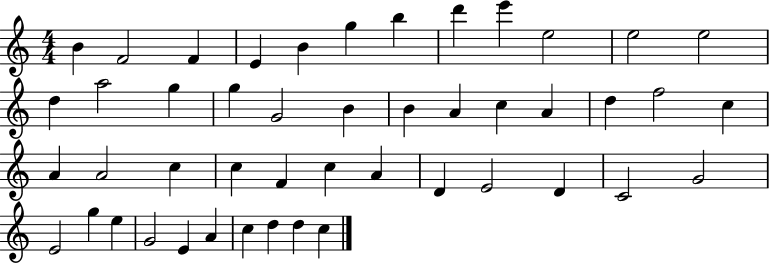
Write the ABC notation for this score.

X:1
T:
M:4/4
L:1/8
K:C
B2 F4 F2 | E2 B2 g2 b2 | d'2 e'2 e4 | e4 e4 |
d2 a4 g2 | g2 G4 B2 | B2 A2 c2 A2 | d2 f4 c2 |
A2 A4 c2 | c2 F2 c2 A2 | D2 E4 D2 | C4 G4 |
E4 g2 e2 | G4 E2 A2 | c2 d2 d2 c2 |]